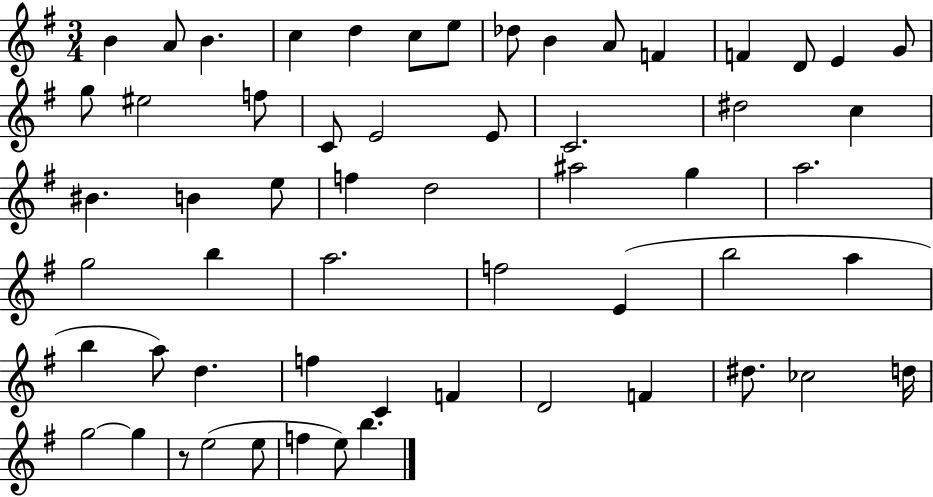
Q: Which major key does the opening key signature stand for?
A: G major